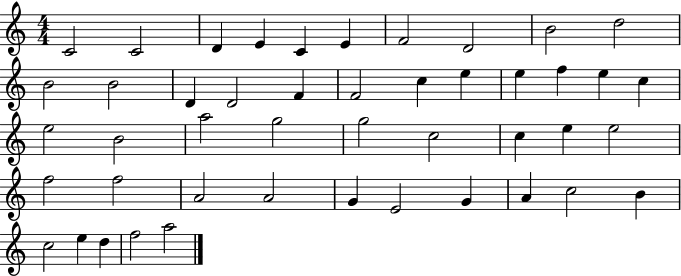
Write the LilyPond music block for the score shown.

{
  \clef treble
  \numericTimeSignature
  \time 4/4
  \key c \major
  c'2 c'2 | d'4 e'4 c'4 e'4 | f'2 d'2 | b'2 d''2 | \break b'2 b'2 | d'4 d'2 f'4 | f'2 c''4 e''4 | e''4 f''4 e''4 c''4 | \break e''2 b'2 | a''2 g''2 | g''2 c''2 | c''4 e''4 e''2 | \break f''2 f''2 | a'2 a'2 | g'4 e'2 g'4 | a'4 c''2 b'4 | \break c''2 e''4 d''4 | f''2 a''2 | \bar "|."
}